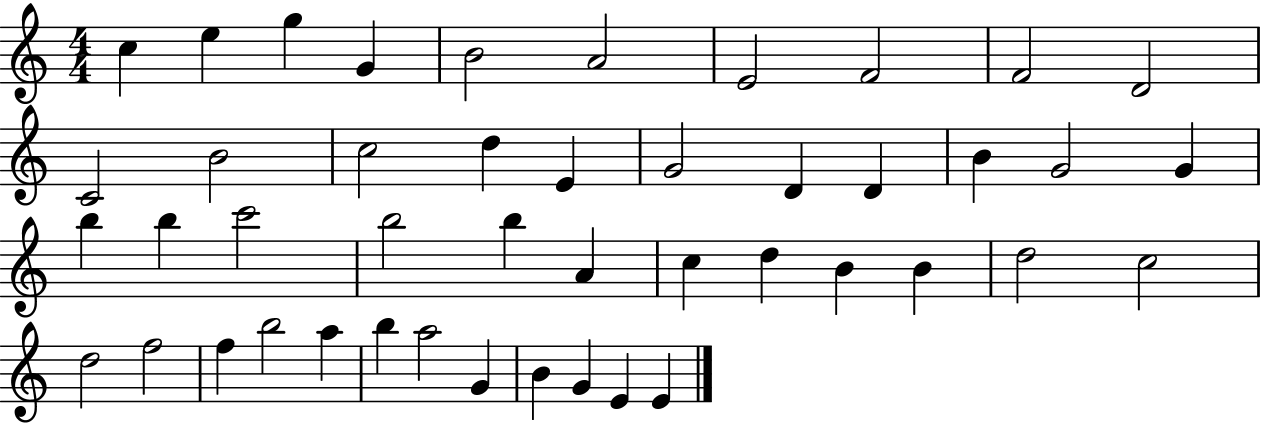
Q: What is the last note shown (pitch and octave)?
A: E4